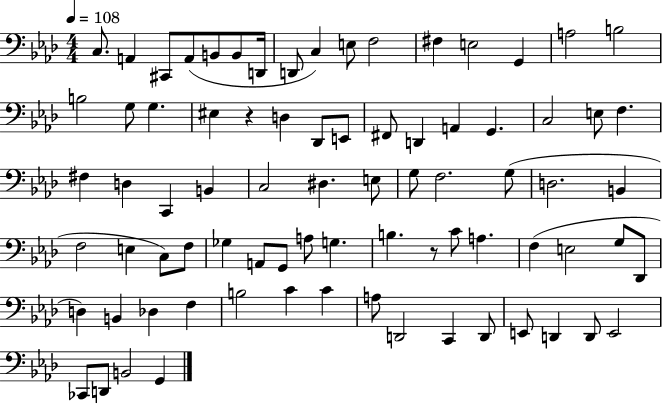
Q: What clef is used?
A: bass